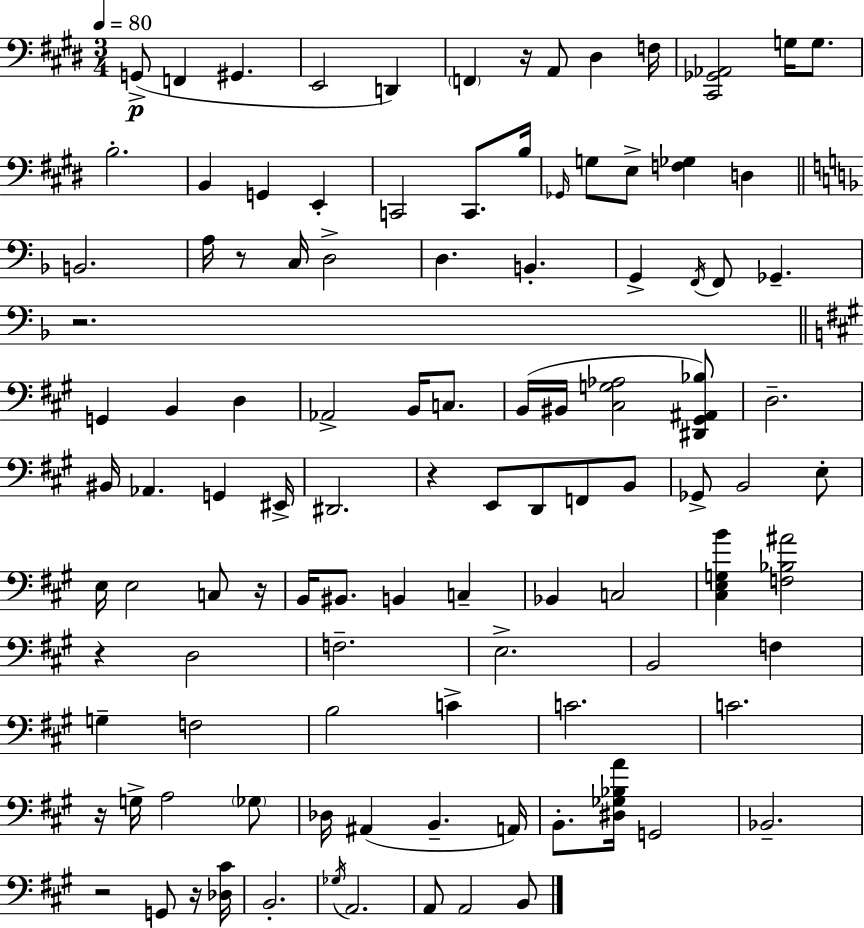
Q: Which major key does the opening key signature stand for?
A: E major